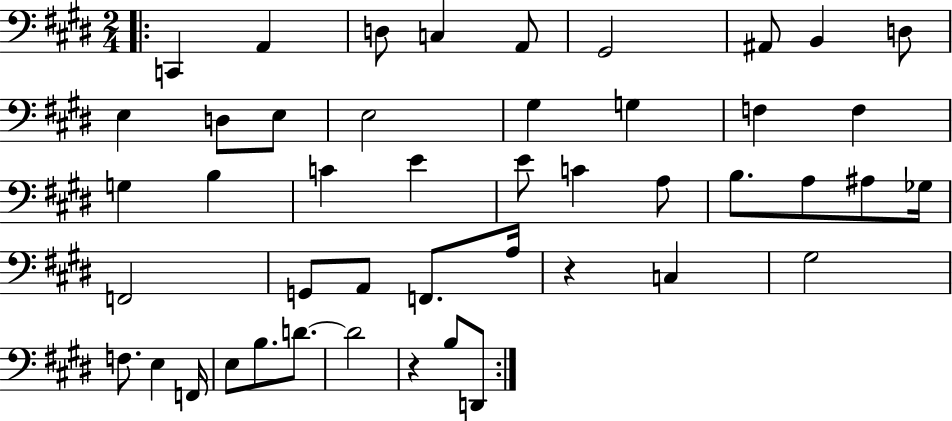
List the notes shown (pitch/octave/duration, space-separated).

C2/q A2/q D3/e C3/q A2/e G#2/h A#2/e B2/q D3/e E3/q D3/e E3/e E3/h G#3/q G3/q F3/q F3/q G3/q B3/q C4/q E4/q E4/e C4/q A3/e B3/e. A3/e A#3/e Gb3/s F2/h G2/e A2/e F2/e. A3/s R/q C3/q G#3/h F3/e. E3/q F2/s E3/e B3/e. D4/e. D4/h R/q B3/e D2/e